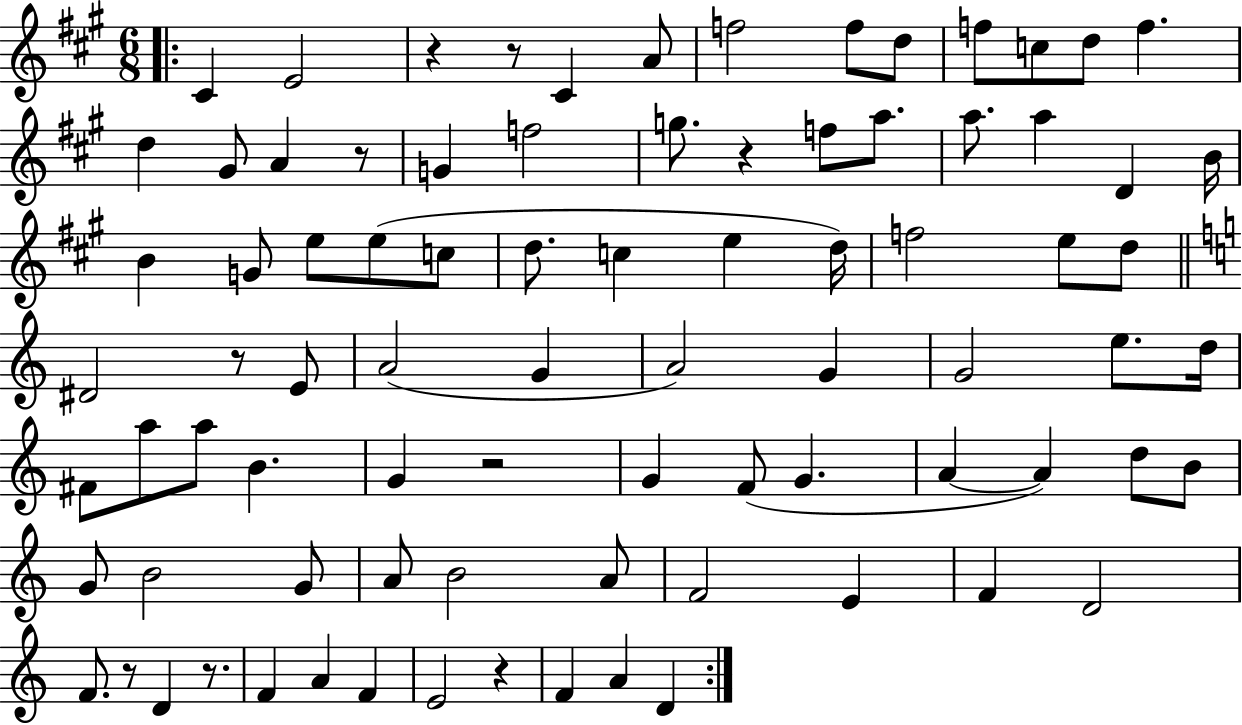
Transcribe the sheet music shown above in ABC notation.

X:1
T:
M:6/8
L:1/8
K:A
|: C2 E4 | z2 z C2 A | =f4 =f d | =f =c d =f3 |
d2 G A2 z | =G2 =f4 | =g3/2 z2 =f a3/2 | a3/2 a2 D2 B/2 |
B2 =G e (e =c | d3/2 =c2 e2 d/2) | =f4 e d ||
K:C
^D4 z E | (A4 G2 | A4) G2 | G4 e3/2 d/2 |
^F a a B3 | G2 z4 | G2 (F G3 | A2- A2) d B |
G B4 G | A B4 A | F4 E2 | F2 D4 |
F3/2 z D2 z3/2 | F2 A2 F2 | E4 z2 | F2 A2 D2 :|